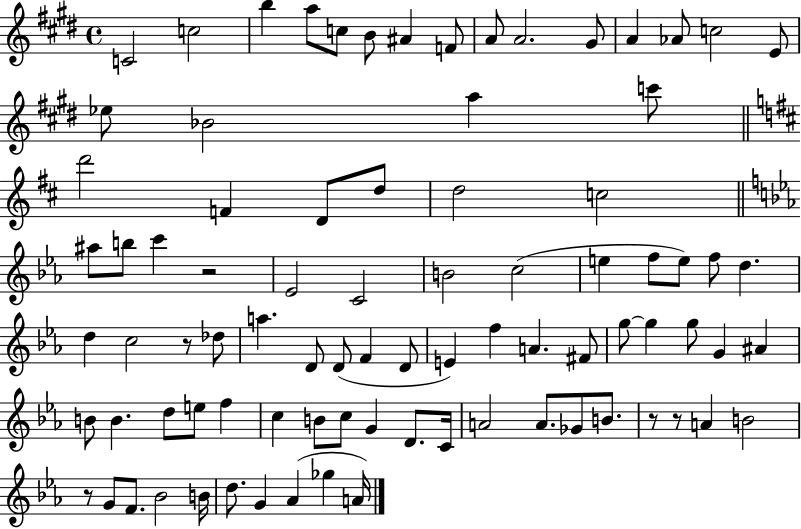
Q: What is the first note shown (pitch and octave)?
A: C4